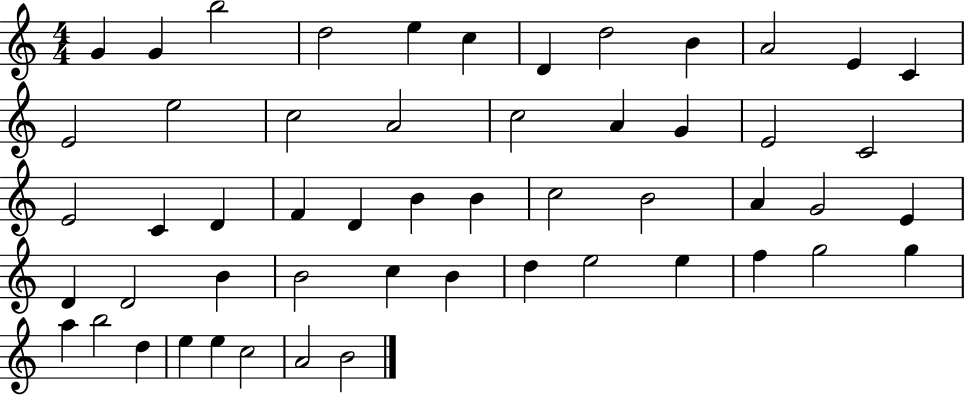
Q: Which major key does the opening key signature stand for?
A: C major